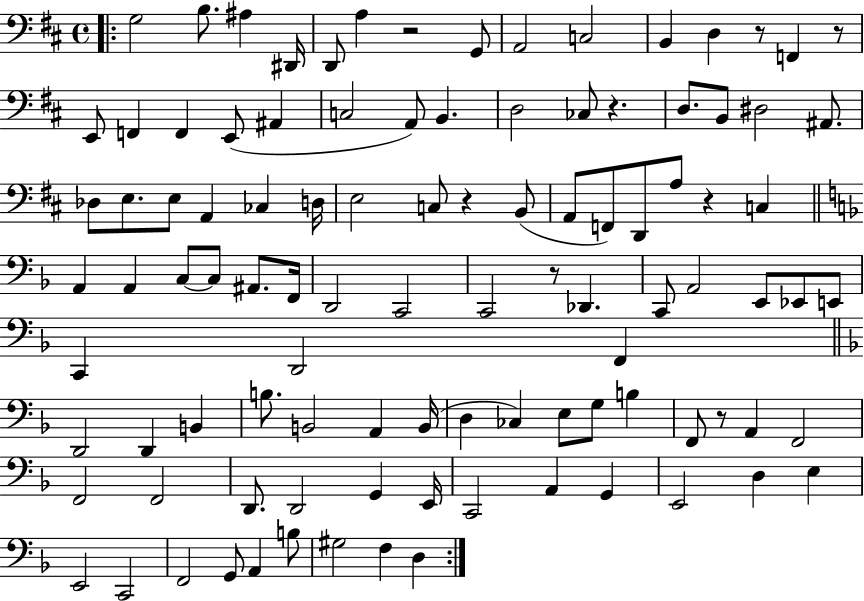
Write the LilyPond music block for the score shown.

{
  \clef bass
  \time 4/4
  \defaultTimeSignature
  \key d \major
  \repeat volta 2 { \bar ".|:" g2 b8. ais4 dis,16 | d,8 a4 r2 g,8 | a,2 c2 | b,4 d4 r8 f,4 r8 | \break e,8 f,4 f,4 e,8( ais,4 | c2 a,8) b,4. | d2 ces8 r4. | d8. b,8 dis2 ais,8. | \break des8 e8. e8 a,4 ces4 d16 | e2 c8 r4 b,8( | a,8 f,8) d,8 a8 r4 c4 | \bar "||" \break \key d \minor a,4 a,4 c8~ c8 ais,8. f,16 | d,2 c,2 | c,2 r8 des,4. | c,8 a,2 e,8 ees,8 e,8 | \break c,4 d,2 f,4 | \bar "||" \break \key f \major d,2 d,4 b,4 | b8. b,2 a,4 b,16( | d4 ces4) e8 g8 b4 | f,8 r8 a,4 f,2 | \break f,2 f,2 | d,8. d,2 g,4 e,16 | c,2 a,4 g,4 | e,2 d4 e4 | \break e,2 c,2 | f,2 g,8 a,4 b8 | gis2 f4 d4 | }
}